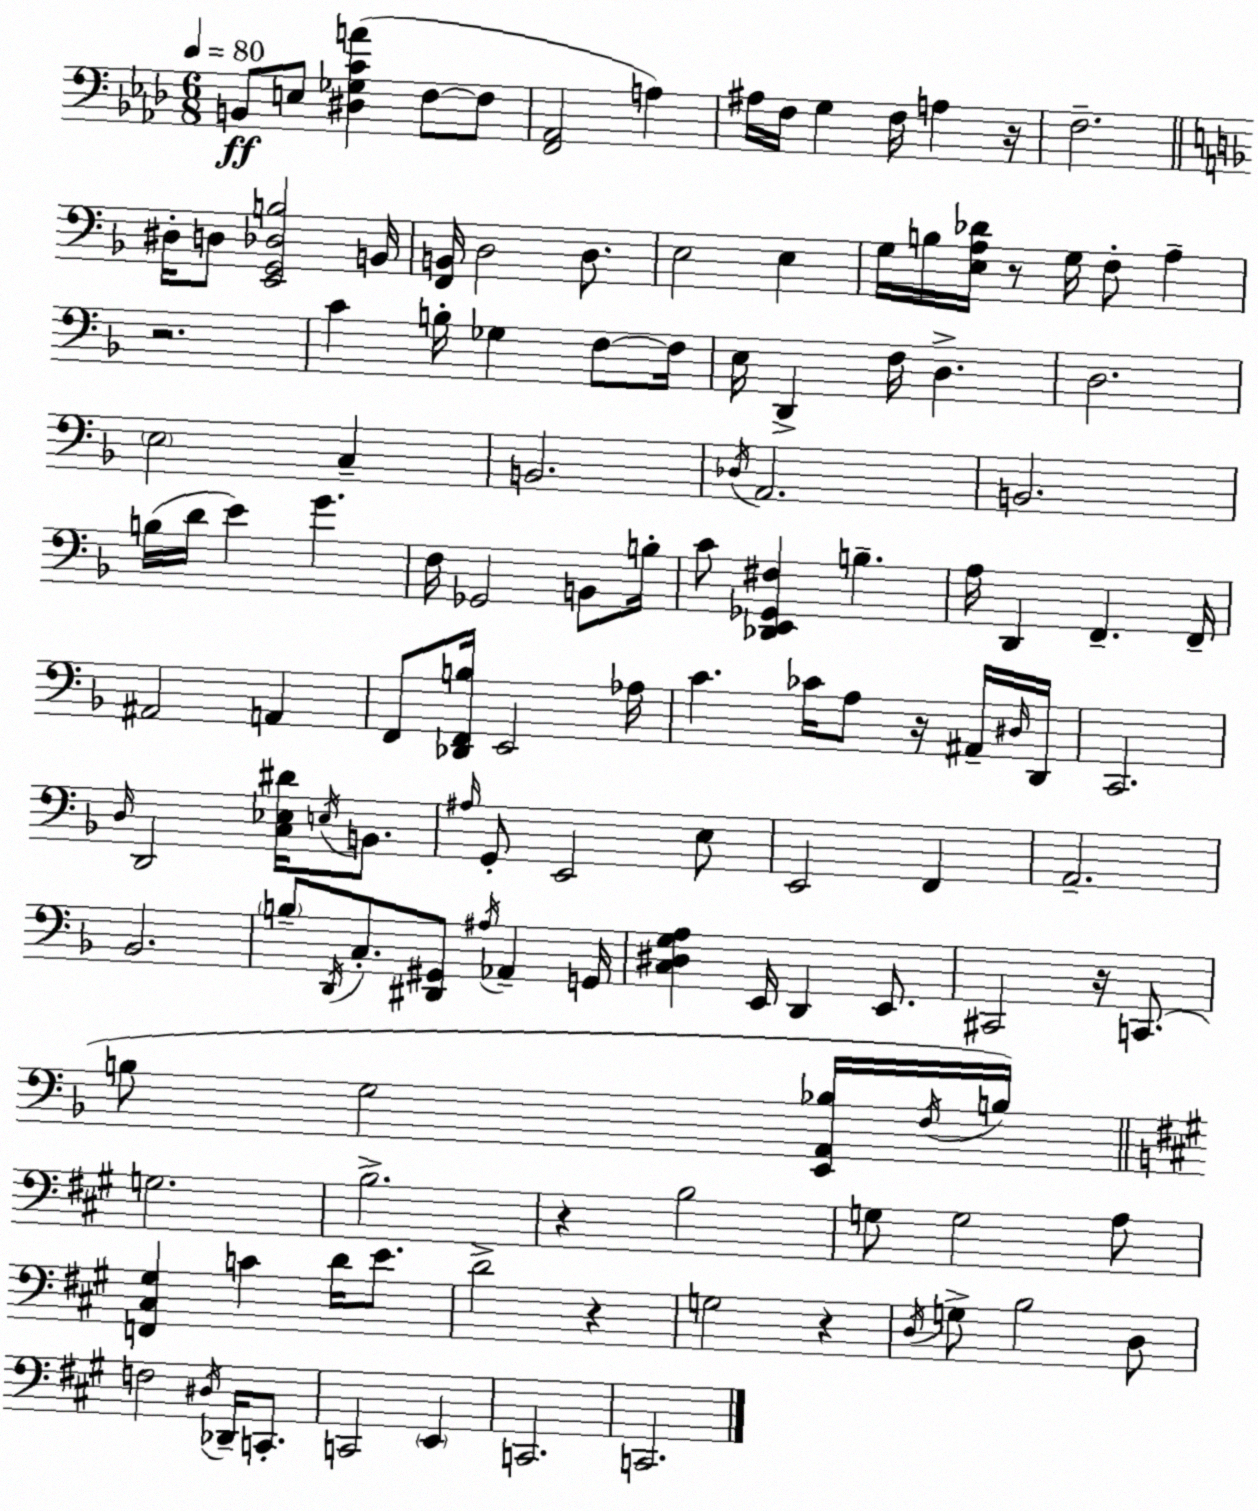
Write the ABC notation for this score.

X:1
T:
M:6/8
L:1/8
Q:1/4=80
K:Fm clef=bass
!ff!=B,, =E, ([^D,_G,C=A]2 F,- F, | [F,,A,,]4 =A,2) | ^A,/2 F,/2 G,2 F,/2 =A,2 z/2 | !tenuto!F,6 ||
K:Dm clef=bass
.^D,/2 =D, [E,,G,,_D,=B,]4 =B,,/2 | [F,,=B,,]/2 D,4 D,3/2 | E,4 E,2 | G,/2 =B,/2 [E,A,_D]/2 z G,/2 .F, !tenuto!A,2 |
z6 | C2 .=B,/2 _G,2 F,- F,/2 | E,/2 !accent!D,,2 F,/2 !accent!D,3 | D,6 |
E,4 !tenuto!C,2 | =B,,6 | {/_D,/2} A,,6 | =B,,6 |
(=B,/2 D/2 E2) G3 | F,/2 _G,,4 =B,, .=B,/2 | C [_D,,E,,_G,,^F,]2 !tenuto!=B,3 | A,/2 D,,2 !tenuto!F,,3 !tenuto!F,,/2 |
^A,,4 =A,,2 | F,, [_D,,F,,=B,]/2 E,,4 _A,/2 | C3 _C/2 A, z/2 !tenuto!^A,,/2 {^D,/2} =D,,/2 | C,,6 |
{D,/2} D,,4 [C,_E,^D]/2 {/=E,/2} =B,,3/2 | {^A,/2} .G,, E,,4 E, | E,,4 F,,2 | !tenuto!A,,6 |
B,,6 | !tenuto!=B, {/D,,/2} .C,3/2 [^D,,^G,,] {/^A,/2} !tenuto!_A,,2 =G,,/2 | [C,^D,G,A,]2 E,,/2 =D,,2 E,,3/2 | ^C,,4 z/2 (=C,,3/2 |
=B, G,4 [E,,A,,_B,]/2 {/F,/2} =B,/2) ||
K:A clef=bass
=G,6 | !accent!B,6 | z2 B,4 | =G, =G,4 A, |
[=F,,C,G,]2 =C2 D/2 E3/2 | !accent!D4 z2 | =G,4 z2 | {/D,/2} !accent!=G, B,4 D, |
=F,4 {/^D,/2} !tenuto!_D,,/2 .=C,,3/2 | =C,,4 E,,2 | =C,,6 | =C,,6 |]